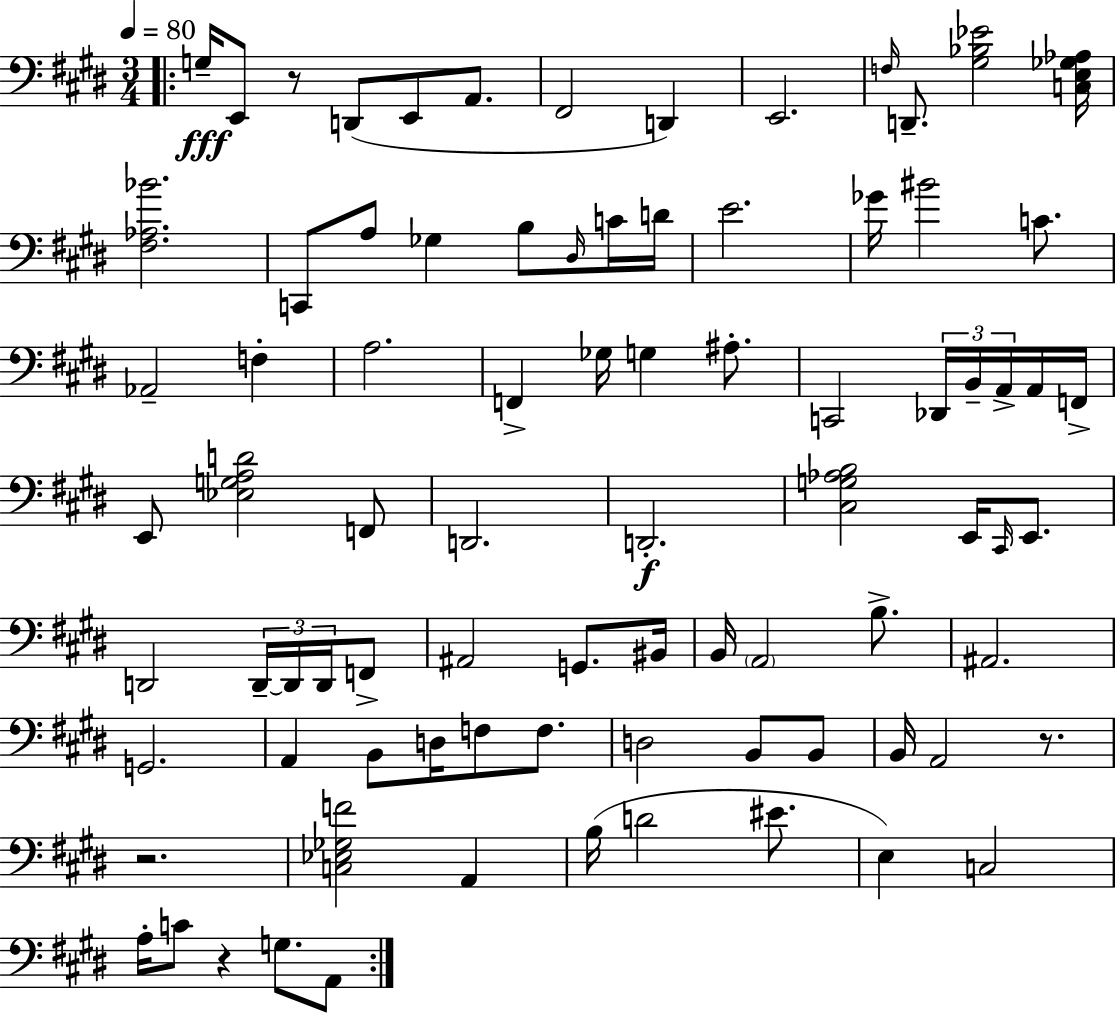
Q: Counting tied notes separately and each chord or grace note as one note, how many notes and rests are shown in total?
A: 84